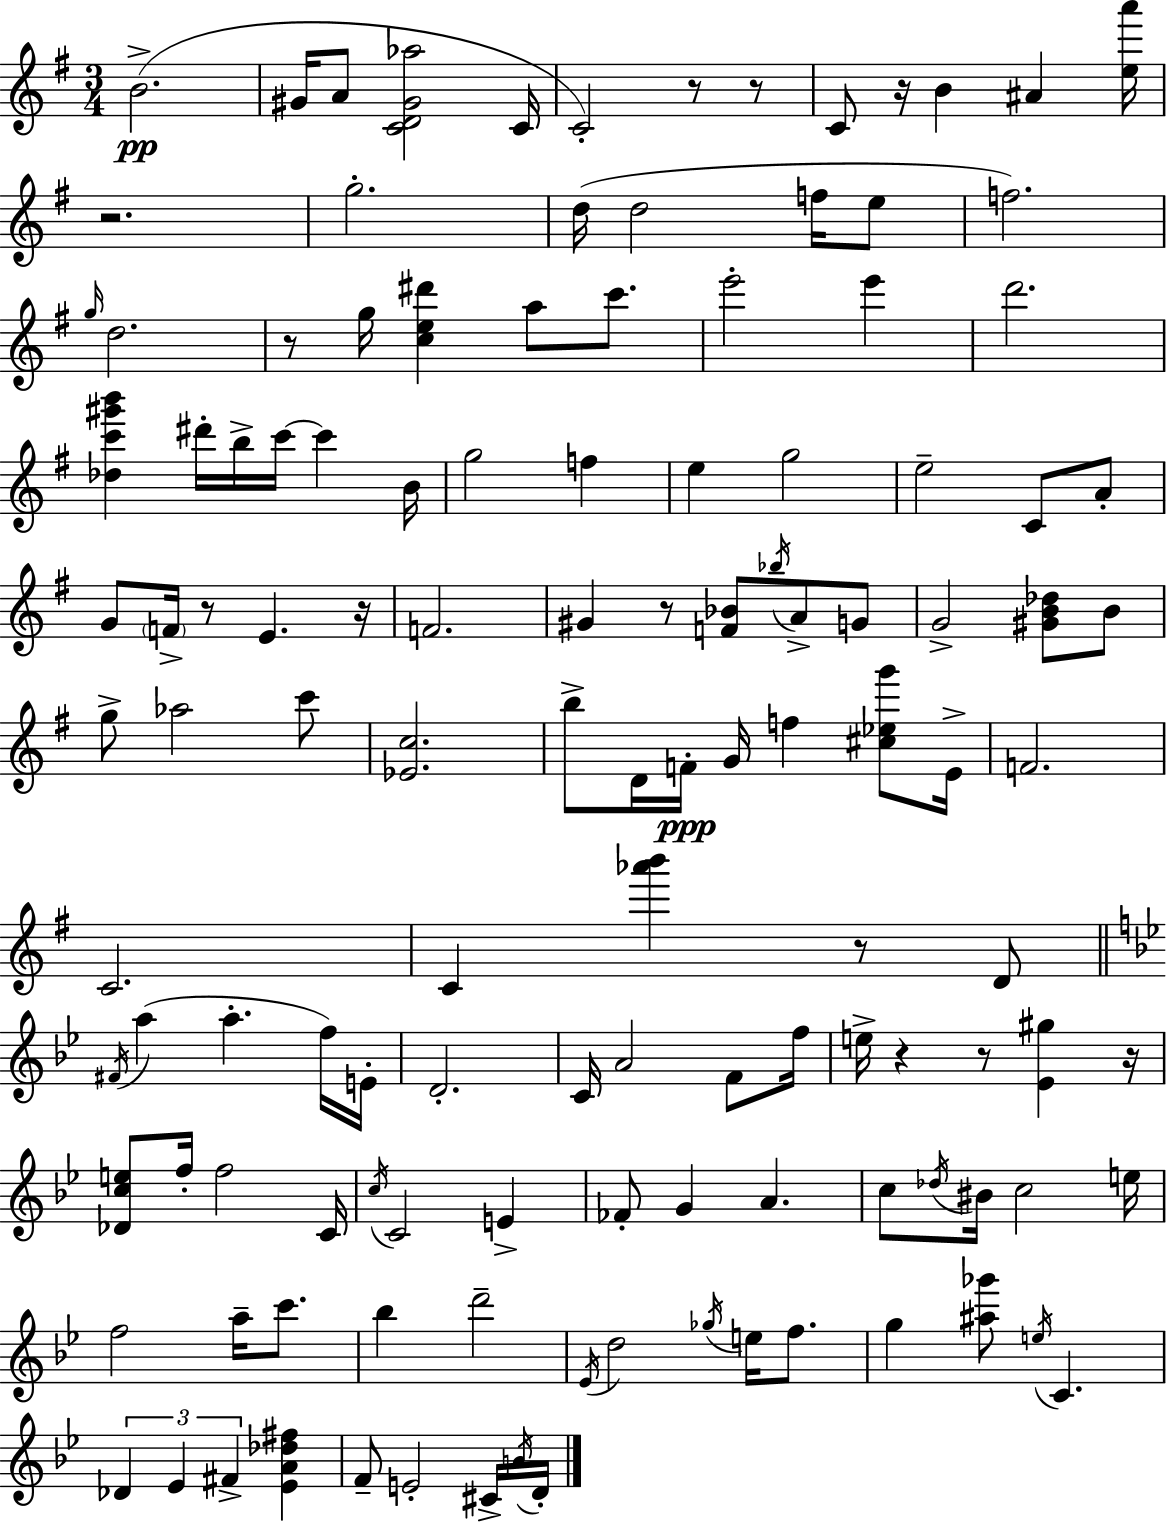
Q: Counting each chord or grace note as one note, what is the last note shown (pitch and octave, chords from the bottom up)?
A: D4